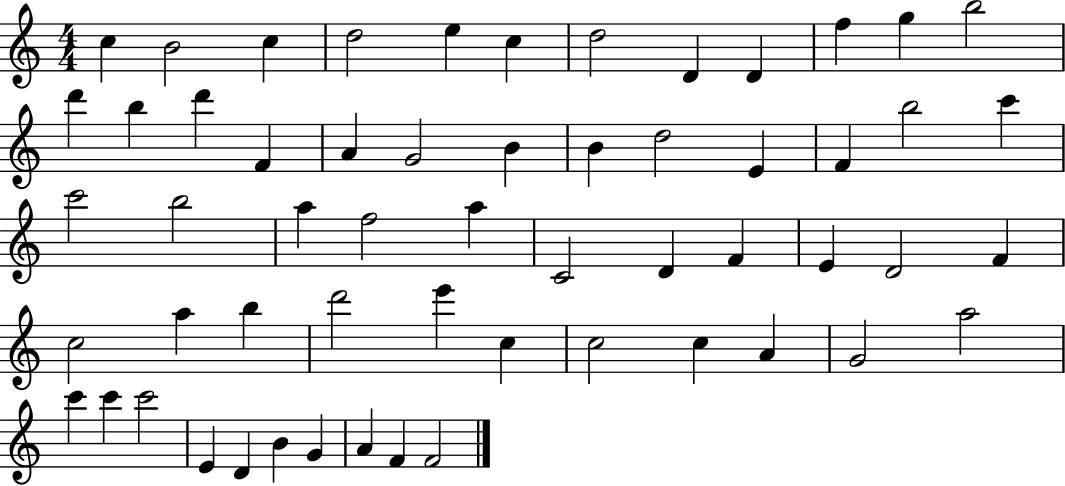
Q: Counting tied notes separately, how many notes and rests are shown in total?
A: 57